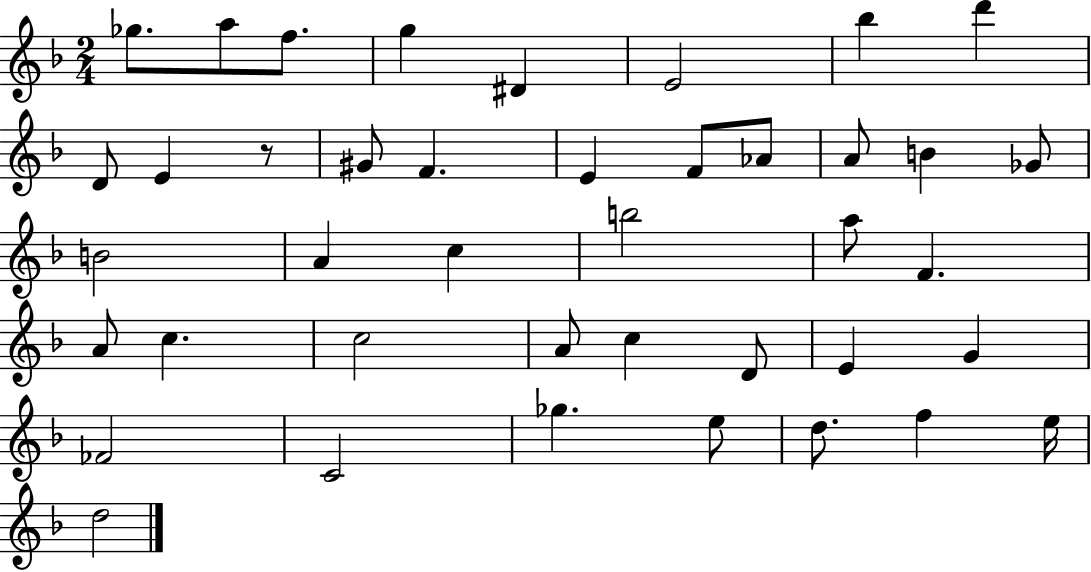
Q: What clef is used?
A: treble